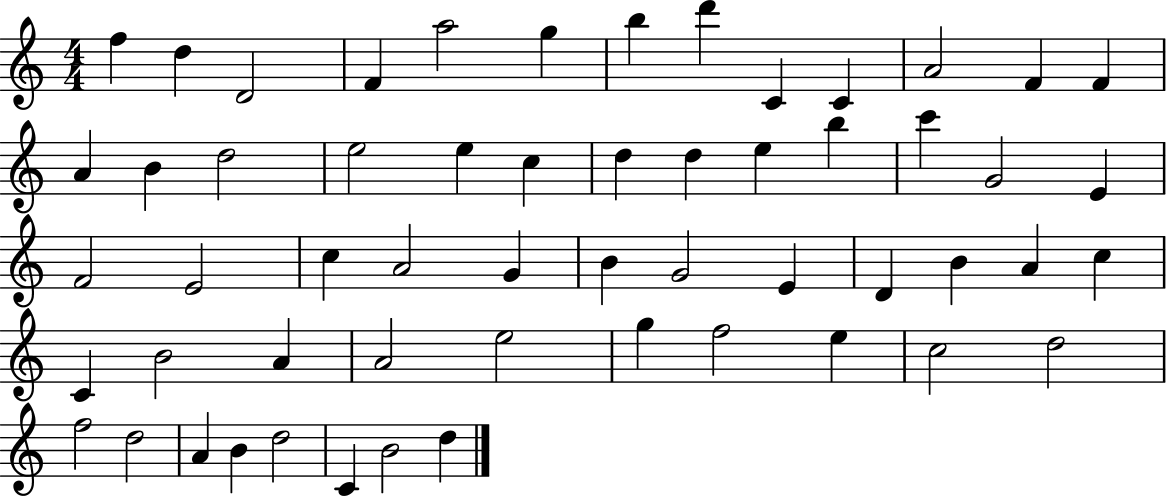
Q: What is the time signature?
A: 4/4